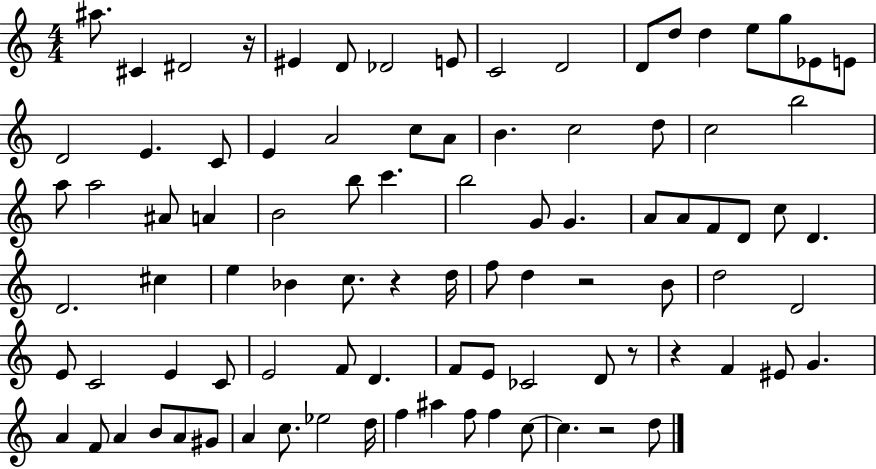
A#5/e. C#4/q D#4/h R/s E#4/q D4/e Db4/h E4/e C4/h D4/h D4/e D5/e D5/q E5/e G5/e Eb4/e E4/e D4/h E4/q. C4/e E4/q A4/h C5/e A4/e B4/q. C5/h D5/e C5/h B5/h A5/e A5/h A#4/e A4/q B4/h B5/e C6/q. B5/h G4/e G4/q. A4/e A4/e F4/e D4/e C5/e D4/q. D4/h. C#5/q E5/q Bb4/q C5/e. R/q D5/s F5/e D5/q R/h B4/e D5/h D4/h E4/e C4/h E4/q C4/e E4/h F4/e D4/q. F4/e E4/e Cb4/h D4/e R/e R/q F4/q E#4/e G4/q. A4/q F4/e A4/q B4/e A4/e G#4/e A4/q C5/e. Eb5/h D5/s F5/q A#5/q F5/e F5/q C5/e C5/q. R/h D5/e